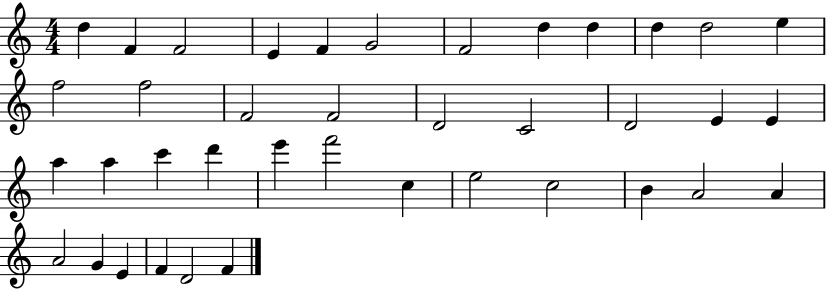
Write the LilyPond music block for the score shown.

{
  \clef treble
  \numericTimeSignature
  \time 4/4
  \key c \major
  d''4 f'4 f'2 | e'4 f'4 g'2 | f'2 d''4 d''4 | d''4 d''2 e''4 | \break f''2 f''2 | f'2 f'2 | d'2 c'2 | d'2 e'4 e'4 | \break a''4 a''4 c'''4 d'''4 | e'''4 f'''2 c''4 | e''2 c''2 | b'4 a'2 a'4 | \break a'2 g'4 e'4 | f'4 d'2 f'4 | \bar "|."
}